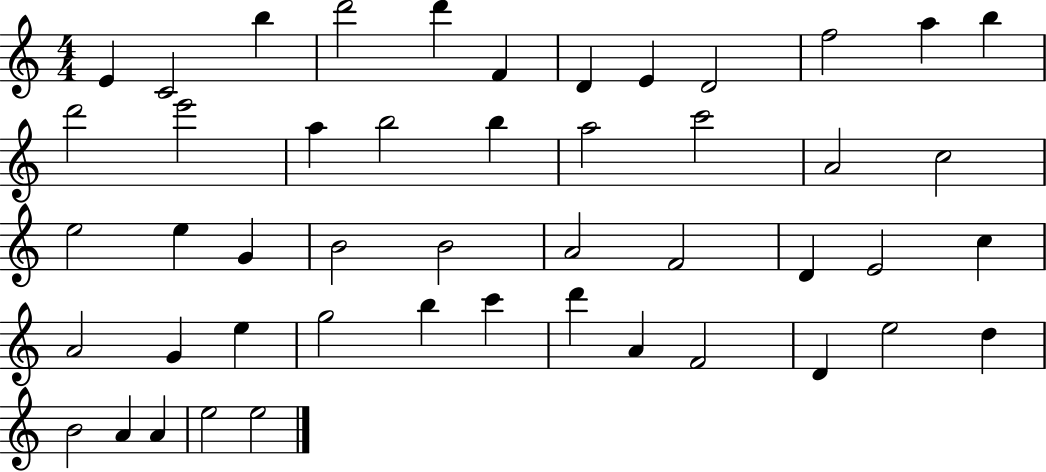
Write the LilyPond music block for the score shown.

{
  \clef treble
  \numericTimeSignature
  \time 4/4
  \key c \major
  e'4 c'2 b''4 | d'''2 d'''4 f'4 | d'4 e'4 d'2 | f''2 a''4 b''4 | \break d'''2 e'''2 | a''4 b''2 b''4 | a''2 c'''2 | a'2 c''2 | \break e''2 e''4 g'4 | b'2 b'2 | a'2 f'2 | d'4 e'2 c''4 | \break a'2 g'4 e''4 | g''2 b''4 c'''4 | d'''4 a'4 f'2 | d'4 e''2 d''4 | \break b'2 a'4 a'4 | e''2 e''2 | \bar "|."
}